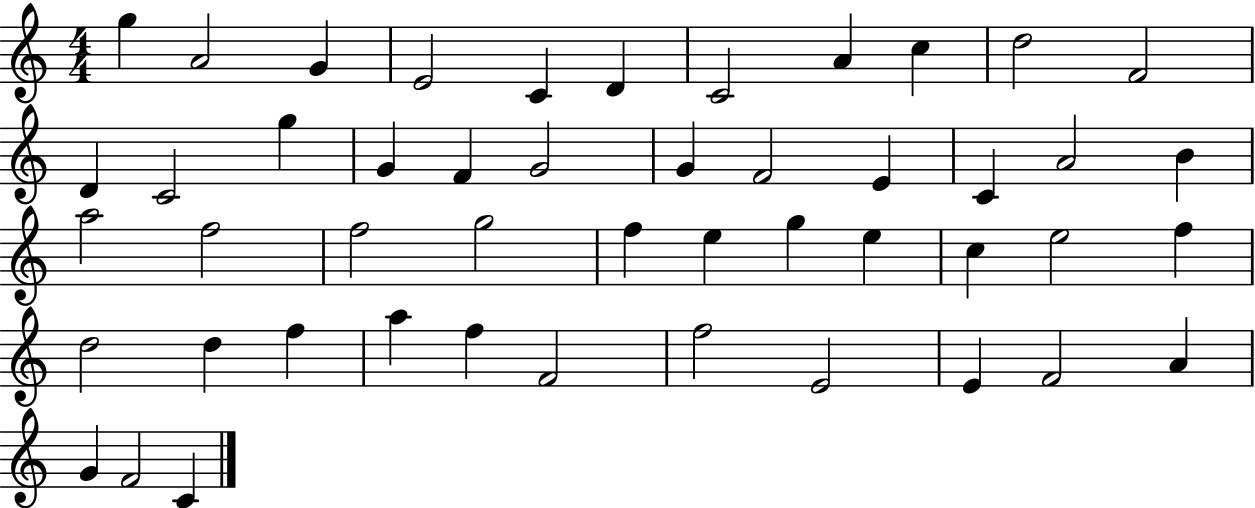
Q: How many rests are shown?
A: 0